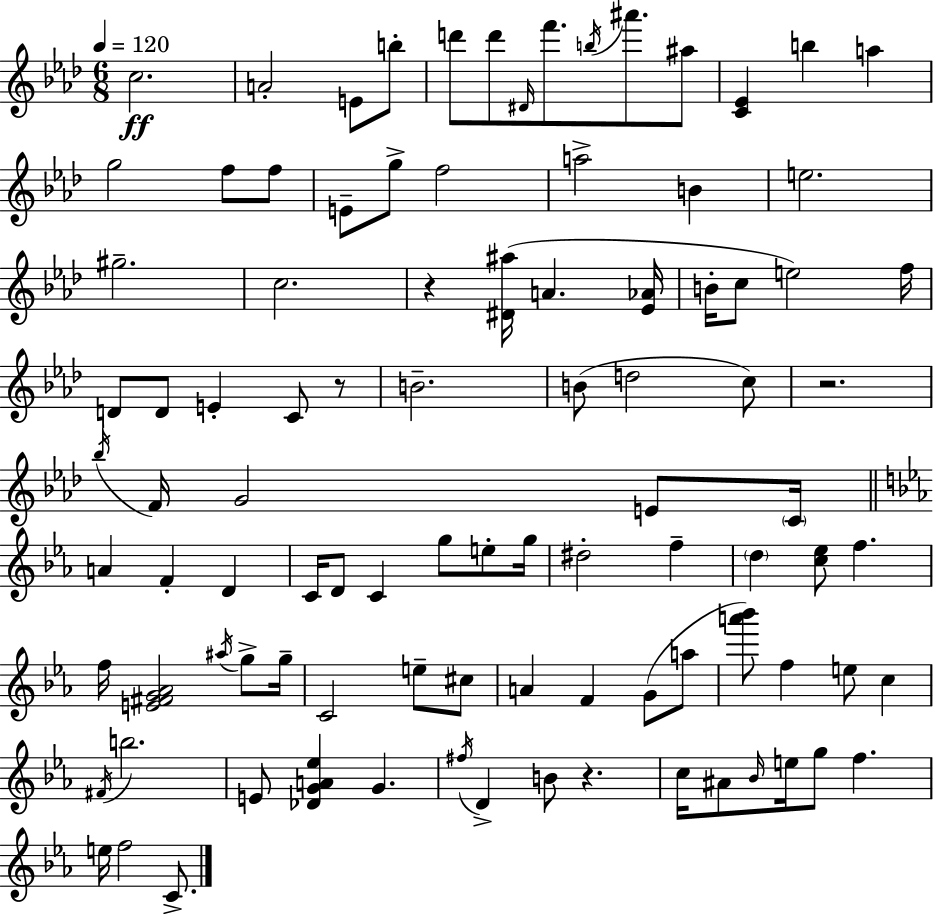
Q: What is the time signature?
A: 6/8